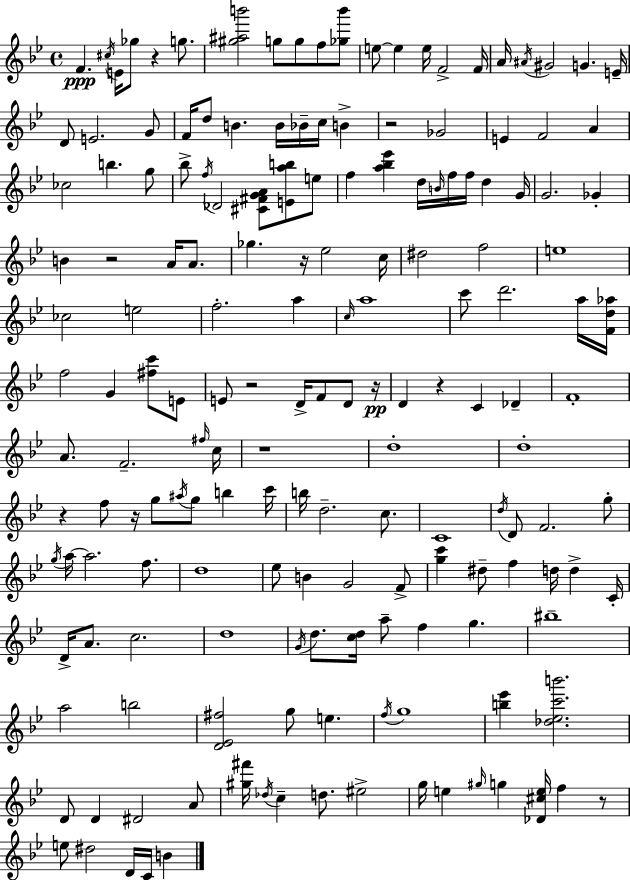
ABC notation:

X:1
T:
M:C
L:1/8
K:Bb
!ppp!F3 {/^c/2} =E/2 _g z2 =g3/2 | [^g^a=b']4 =g =g f [_g=b'] | =e- =e2 =e/2 !accent!F4 F/2 | A/2 {/^A/2} ^G4 =G3 !tenuto!=E/2 |
D =E6 G | F/2 d =B3 =B/2 !tenuto!_B/2 c/2 !accent!=B2 | z4 _G4 | =E2 F4 A2 |
_c4 =b3 g | !accent!b {/f/2} _D4 [^C^FGA] [=Ea=b] =e | f2 [abe']2 d/2 {=B/2} f/2 f/2 d2 G/2 | G6 ._G2 |
=B2 z4 A/2 A3/2 | _g3 z/2 e4 c/2 | ^d4 f4 | =e8 |
_c4 =e4 | .f6 a2 | {c/2} a8 | c' d'6 a/2 [Fd_a]/2 |
f4 G2 [^fc'] =E | =E z4 !accent!D/2 F D !pp!z/2 | D2 z2 C2 !tenuto!_D2 | .F8 |
A3/2 !tenuto!F6 {^f/2} c/2 | z8 | .d8 | .d8 |
z2 f z/2 g {/^a/2} g =b2 c'/2 | =b/2 !tenuto!d6 c3/2 | C8 | {/d/2} D F6 .g |
{/g/2} a/2- a6 f3/2 | d8 | e =B2 G4 !accent!F | [gc']2 !tenuto!^d f2 =d/2 !accent!=d2 .C/2 |
!accent!D/2 A3/2 c6 | d8 | {/G/2} d3/2 [cd]/2 !tenuto!a f2 g3 | !tenuto!^b8 |
a4 =b4 | [DE^f]4 g =e3 | {/f/2} g8 | [=be']2 [_dec'=b']6 |
D D2 ^D4 A | [^g^f']/2 {/_d/2} !tenuto!c2 =d3/2 !accent!^e4 | g/2 =e2 {^g/2} =g2 [_D^c=e]/2 f2 z | =e ^d4 =D/2 C/2 =B2 |]